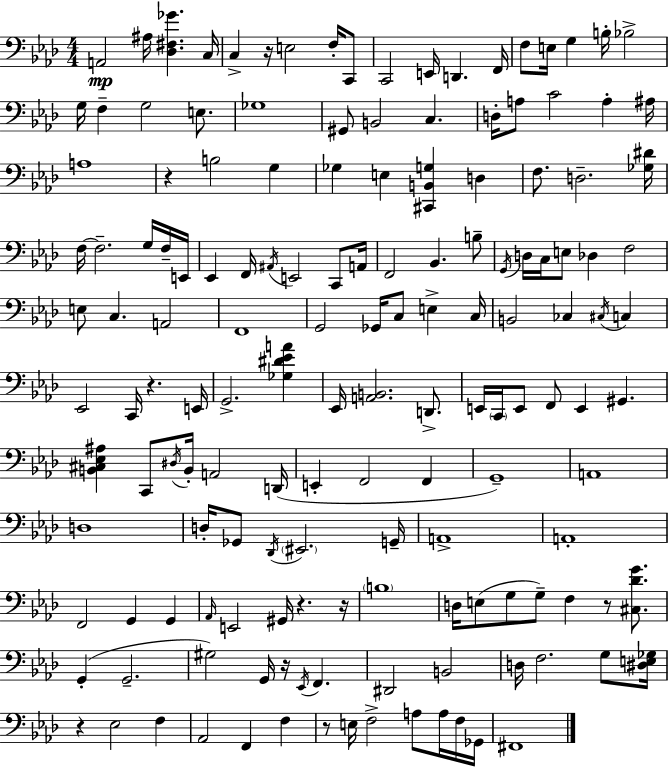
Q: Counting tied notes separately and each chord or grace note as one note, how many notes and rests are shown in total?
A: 152